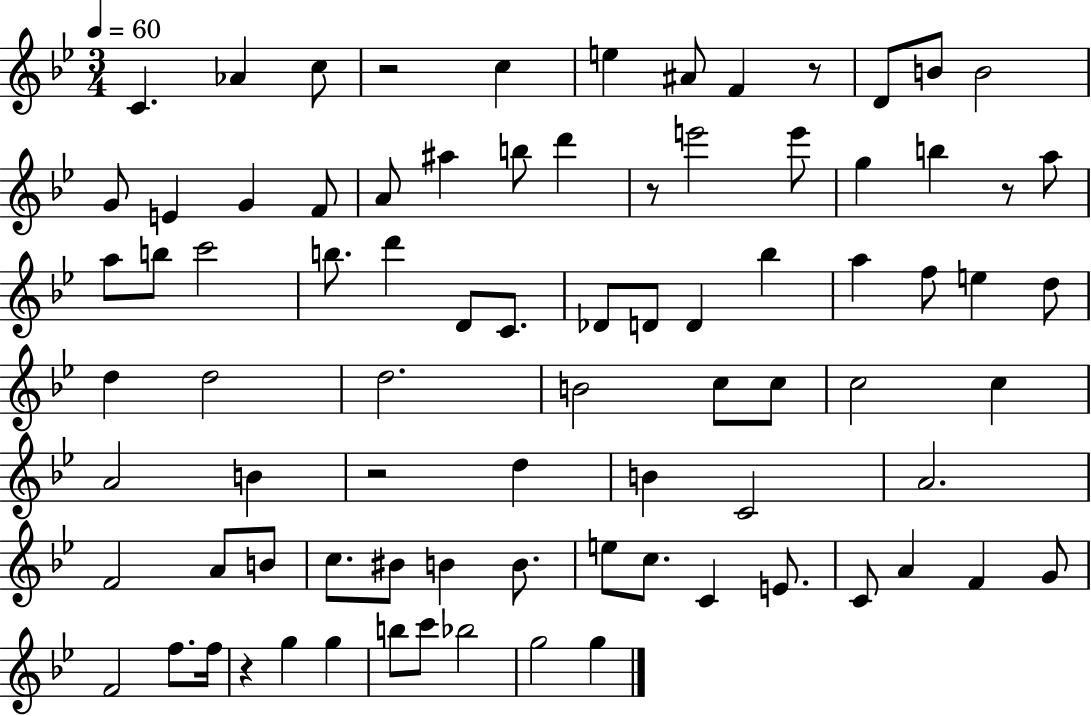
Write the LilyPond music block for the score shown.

{
  \clef treble
  \numericTimeSignature
  \time 3/4
  \key bes \major
  \tempo 4 = 60
  c'4. aes'4 c''8 | r2 c''4 | e''4 ais'8 f'4 r8 | d'8 b'8 b'2 | \break g'8 e'4 g'4 f'8 | a'8 ais''4 b''8 d'''4 | r8 e'''2 e'''8 | g''4 b''4 r8 a''8 | \break a''8 b''8 c'''2 | b''8. d'''4 d'8 c'8. | des'8 d'8 d'4 bes''4 | a''4 f''8 e''4 d''8 | \break d''4 d''2 | d''2. | b'2 c''8 c''8 | c''2 c''4 | \break a'2 b'4 | r2 d''4 | b'4 c'2 | a'2. | \break f'2 a'8 b'8 | c''8. bis'8 b'4 b'8. | e''8 c''8. c'4 e'8. | c'8 a'4 f'4 g'8 | \break f'2 f''8. f''16 | r4 g''4 g''4 | b''8 c'''8 bes''2 | g''2 g''4 | \break \bar "|."
}